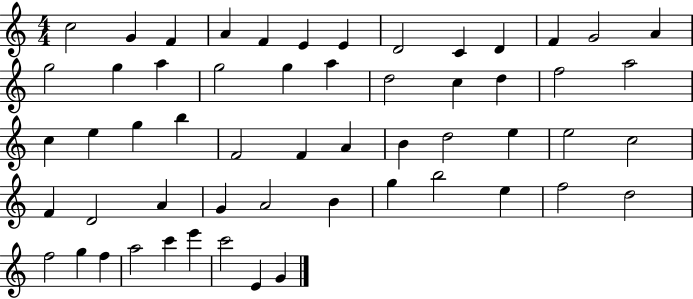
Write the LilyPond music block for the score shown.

{
  \clef treble
  \numericTimeSignature
  \time 4/4
  \key c \major
  c''2 g'4 f'4 | a'4 f'4 e'4 e'4 | d'2 c'4 d'4 | f'4 g'2 a'4 | \break g''2 g''4 a''4 | g''2 g''4 a''4 | d''2 c''4 d''4 | f''2 a''2 | \break c''4 e''4 g''4 b''4 | f'2 f'4 a'4 | b'4 d''2 e''4 | e''2 c''2 | \break f'4 d'2 a'4 | g'4 a'2 b'4 | g''4 b''2 e''4 | f''2 d''2 | \break f''2 g''4 f''4 | a''2 c'''4 e'''4 | c'''2 e'4 g'4 | \bar "|."
}